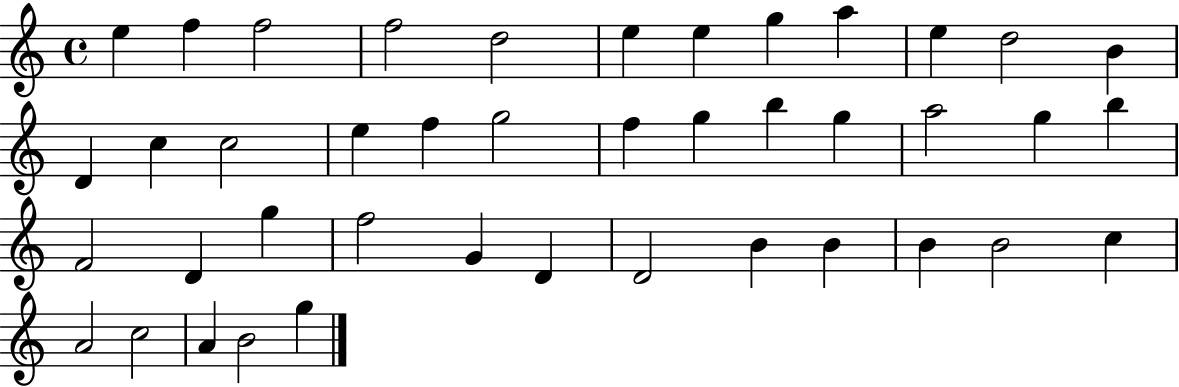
E5/q F5/q F5/h F5/h D5/h E5/q E5/q G5/q A5/q E5/q D5/h B4/q D4/q C5/q C5/h E5/q F5/q G5/h F5/q G5/q B5/q G5/q A5/h G5/q B5/q F4/h D4/q G5/q F5/h G4/q D4/q D4/h B4/q B4/q B4/q B4/h C5/q A4/h C5/h A4/q B4/h G5/q